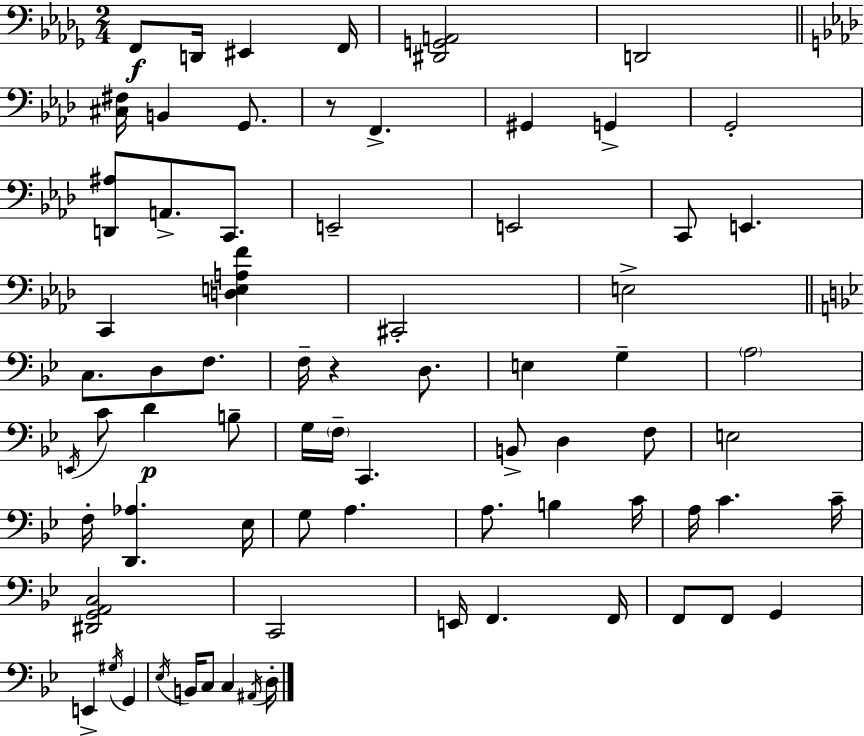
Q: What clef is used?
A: bass